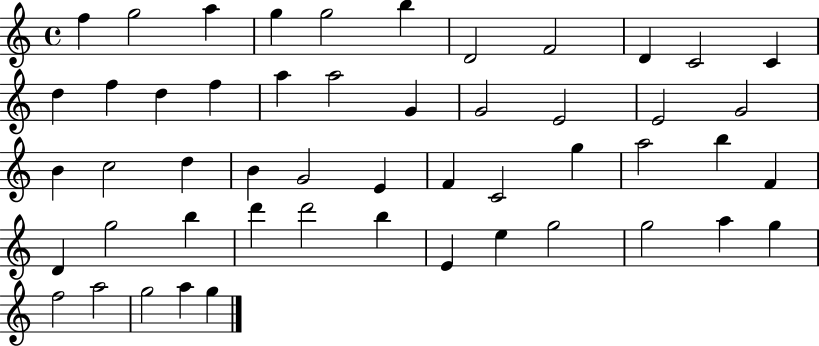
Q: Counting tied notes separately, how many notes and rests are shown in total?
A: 51